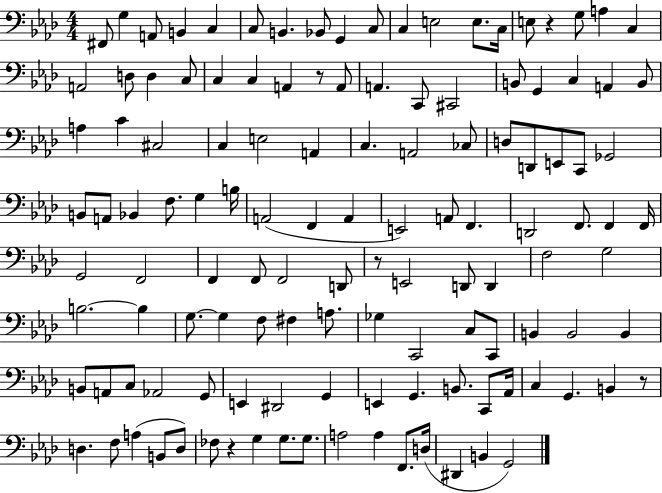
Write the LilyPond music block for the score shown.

{
  \clef bass
  \numericTimeSignature
  \time 4/4
  \key aes \major
  fis,8 g4 a,8 b,4 c4 | c8 b,4. bes,8 g,4 c8 | c4 e2 e8. c16 | e8 r4 g8 a4 c4 | \break a,2 d8 d4 c8 | c4 c4 a,4 r8 a,8 | a,4. c,8 cis,2 | b,8 g,4 c4 a,4 b,8 | \break a4 c'4 cis2 | c4 e2 a,4 | c4. a,2 ces8 | d8 d,8 e,8 c,8 ges,2 | \break b,8 a,8 bes,4 f8. g4 b16 | a,2( f,4 a,4 | e,2) a,8 f,4. | d,2 f,8. f,4 f,16 | \break g,2 f,2 | f,4 f,8 f,2 d,8 | r8 e,2 d,8 d,4 | f2 g2 | \break b2.~ b4 | g8.~ g4 f8 fis4 a8. | ges4 c,2 c8 c,8 | b,4 b,2 b,4 | \break b,8 a,8 c8 aes,2 g,8 | e,4 dis,2 g,4 | e,4 g,4. b,8. c,8 aes,16 | c4 g,4. b,4 r8 | \break d4. f8 a4( b,8 d8) | fes8 r4 g4 g8. g8. | a2 a4 f,8. d16( | dis,4 b,4 g,2) | \break \bar "|."
}